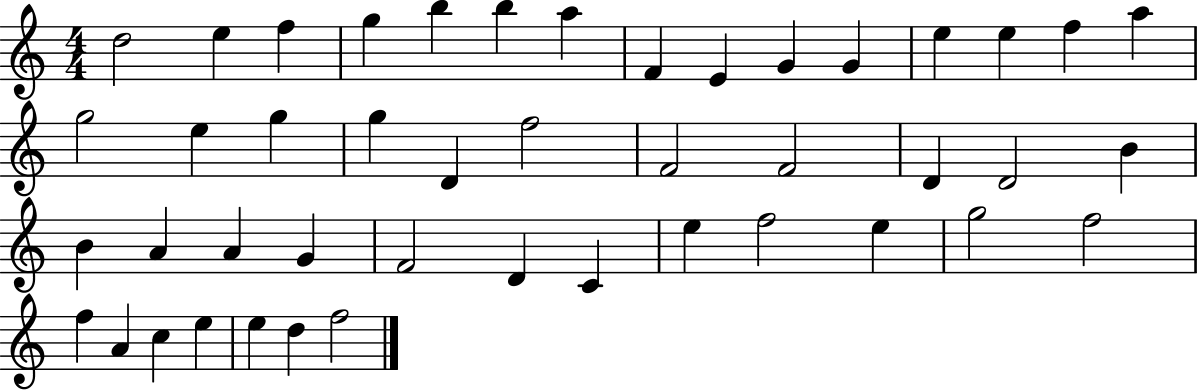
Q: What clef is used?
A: treble